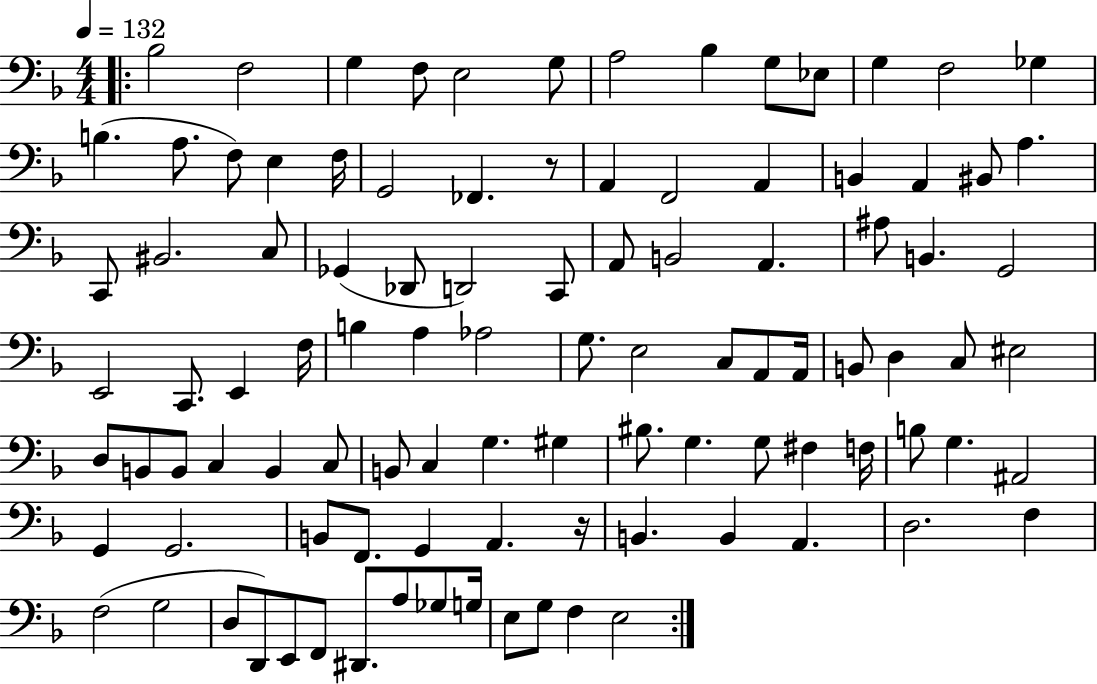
X:1
T:
M:4/4
L:1/8
Q:1/4=132
K:F clef=bass
|: B,4 F,4 | G,2 F, E,4 G, | A,4 B,2 G, _E, | G,2 F,4 _G,2 |
(=B,3 A,3/2 F,) E,2 F,/2 | G,,4 _F,,3 z | A,,2 F,,4 A,,2 | =B,,2 A,,2 ^B,, A,3 |
C,, ^B,,6 C, | (_G,,2 _D,, =D,,4) C,, | A,, =B,,4 A,,3 | ^A, =B,,3 G,,4 |
E,,4 C,,3/2 E,,2 F,/2 | =B,2 A,2 _A,4 | G,3/2 E,4 C, A,, A,,/2 | =B,, D,2 C, ^E,4 |
D, =B,, =B,, C,2 =B,,2 C, | =B,, C,2 G,3 ^G,2 | ^B,3/2 G,3 G, ^F,2 =F,/2 | =B, G,3 ^A,,4 |
G,,2 G,,6 | =B,, F,,3/2 G,,2 A,,3 z/2 | =B,,3 =B,,2 A,,3 | D,6 F,2 |
(F,4 G,4 | D, D,,) E,, F,, ^D,,3/2 A, _G, =G,/2 | E, G, F,2 E,4 :|